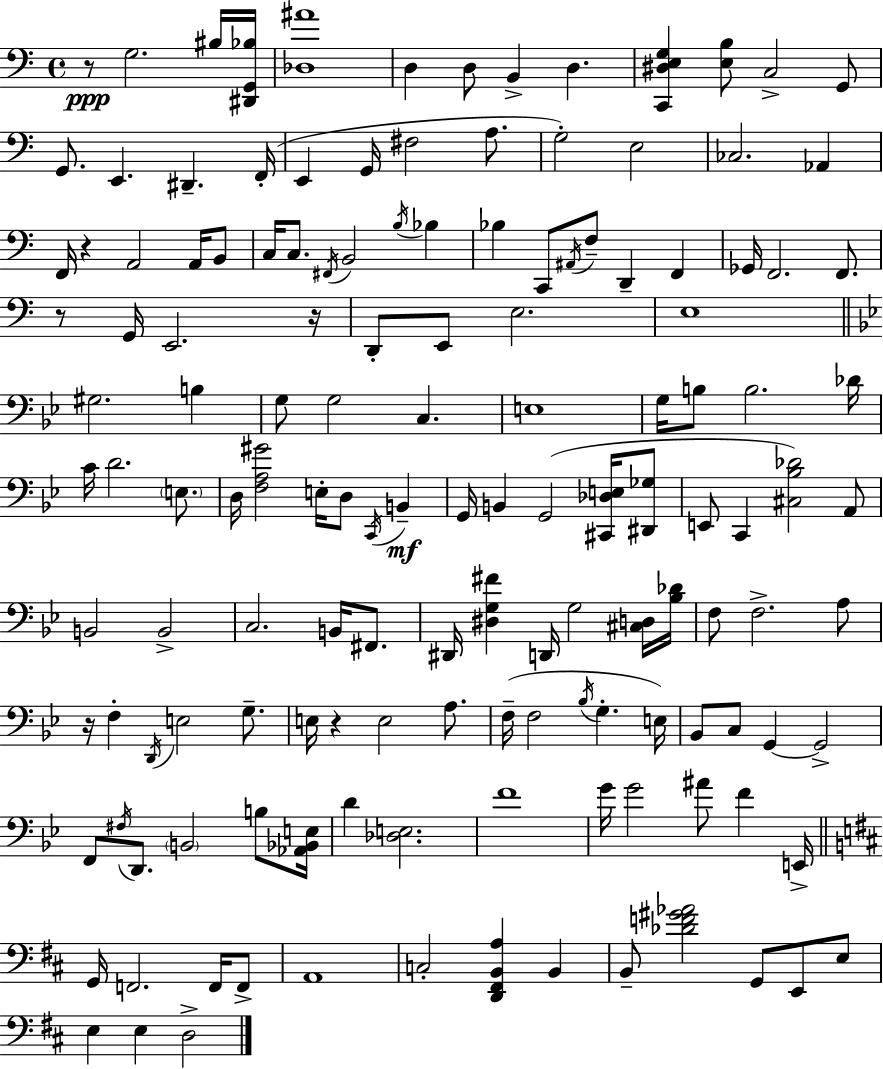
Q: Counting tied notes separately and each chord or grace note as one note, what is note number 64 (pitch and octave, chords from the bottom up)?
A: [F3,A3,G#4]